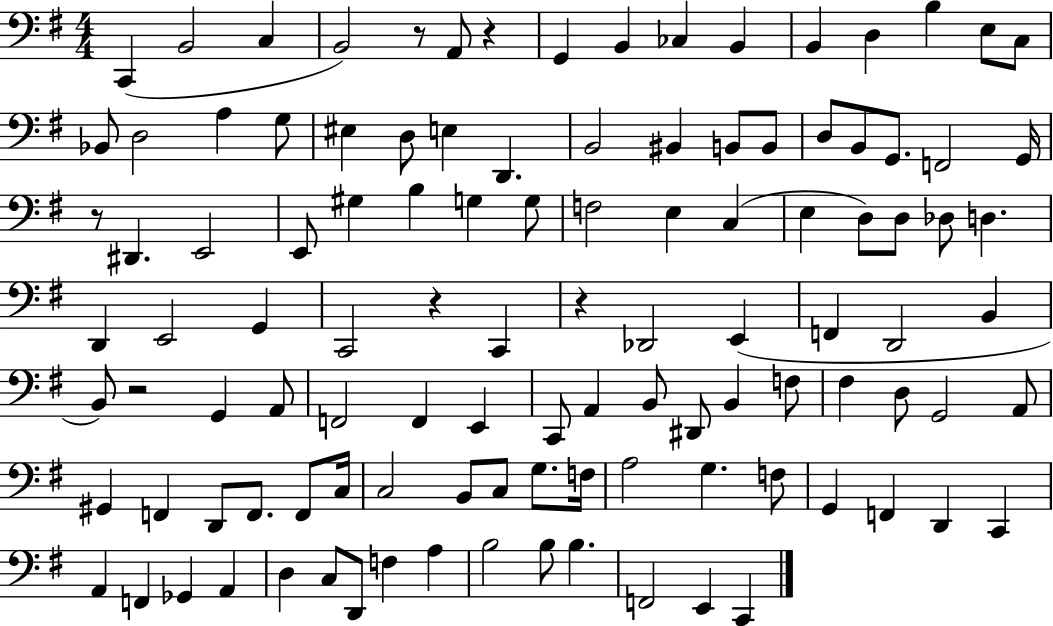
X:1
T:
M:4/4
L:1/8
K:G clef=bass
(C,,2 B,,4 C,2 | B,,4) z A,, z2 | G,,2 B,,2 _C,2 B,,2 | B,,2 D,2 B,2 E, C, |
_B,, D,4 A,2 G, | ^E,2 D, =E,2 D,,3 | B,,4 ^B,,2 =B,, =B,, | D, B,, G,,3/2 =F,,4 G,,/2 |
z ^D,,3 E,,4 | E,, ^G,2 B,2 =G,2 =G, | =F,4 E,2 (C,2 | E,2 D,) D, _D, =D,3 |
D,,2 E,,4 G,,2 | C,,4 z2 C,,2 | z2 _D,,4 (E,,2 | =F,,2 D,,4 B,,2 |
B,,) z4 G,,2 A,, | =F,,4 =F,,2 E,,2 | C,, A,,2 B,, ^D,, B,,2 =F, | F,2 D, G,,4 A,, |
^G,,2 =F,,2 D,, =F,,3/2 =F,, C,/2 | C,4 B,, C, G,3/2 =F,/2 | A,4 G,3 =F, | G,,2 =F,,2 D,,2 C,,2 |
A,,2 =F,,2 _G,,2 A,,2 | D,2 C, D,, =F,2 A,2 | B,4 B, B,3 | =F,,4 E,,2 C,,2 |]